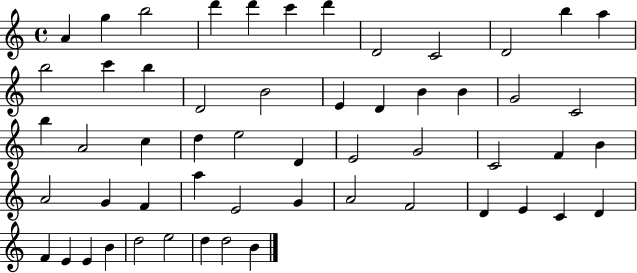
{
  \clef treble
  \time 4/4
  \defaultTimeSignature
  \key c \major
  a'4 g''4 b''2 | d'''4 d'''4 c'''4 d'''4 | d'2 c'2 | d'2 b''4 a''4 | \break b''2 c'''4 b''4 | d'2 b'2 | e'4 d'4 b'4 b'4 | g'2 c'2 | \break b''4 a'2 c''4 | d''4 e''2 d'4 | e'2 g'2 | c'2 f'4 b'4 | \break a'2 g'4 f'4 | a''4 e'2 g'4 | a'2 f'2 | d'4 e'4 c'4 d'4 | \break f'4 e'4 e'4 b'4 | d''2 e''2 | d''4 d''2 b'4 | \bar "|."
}